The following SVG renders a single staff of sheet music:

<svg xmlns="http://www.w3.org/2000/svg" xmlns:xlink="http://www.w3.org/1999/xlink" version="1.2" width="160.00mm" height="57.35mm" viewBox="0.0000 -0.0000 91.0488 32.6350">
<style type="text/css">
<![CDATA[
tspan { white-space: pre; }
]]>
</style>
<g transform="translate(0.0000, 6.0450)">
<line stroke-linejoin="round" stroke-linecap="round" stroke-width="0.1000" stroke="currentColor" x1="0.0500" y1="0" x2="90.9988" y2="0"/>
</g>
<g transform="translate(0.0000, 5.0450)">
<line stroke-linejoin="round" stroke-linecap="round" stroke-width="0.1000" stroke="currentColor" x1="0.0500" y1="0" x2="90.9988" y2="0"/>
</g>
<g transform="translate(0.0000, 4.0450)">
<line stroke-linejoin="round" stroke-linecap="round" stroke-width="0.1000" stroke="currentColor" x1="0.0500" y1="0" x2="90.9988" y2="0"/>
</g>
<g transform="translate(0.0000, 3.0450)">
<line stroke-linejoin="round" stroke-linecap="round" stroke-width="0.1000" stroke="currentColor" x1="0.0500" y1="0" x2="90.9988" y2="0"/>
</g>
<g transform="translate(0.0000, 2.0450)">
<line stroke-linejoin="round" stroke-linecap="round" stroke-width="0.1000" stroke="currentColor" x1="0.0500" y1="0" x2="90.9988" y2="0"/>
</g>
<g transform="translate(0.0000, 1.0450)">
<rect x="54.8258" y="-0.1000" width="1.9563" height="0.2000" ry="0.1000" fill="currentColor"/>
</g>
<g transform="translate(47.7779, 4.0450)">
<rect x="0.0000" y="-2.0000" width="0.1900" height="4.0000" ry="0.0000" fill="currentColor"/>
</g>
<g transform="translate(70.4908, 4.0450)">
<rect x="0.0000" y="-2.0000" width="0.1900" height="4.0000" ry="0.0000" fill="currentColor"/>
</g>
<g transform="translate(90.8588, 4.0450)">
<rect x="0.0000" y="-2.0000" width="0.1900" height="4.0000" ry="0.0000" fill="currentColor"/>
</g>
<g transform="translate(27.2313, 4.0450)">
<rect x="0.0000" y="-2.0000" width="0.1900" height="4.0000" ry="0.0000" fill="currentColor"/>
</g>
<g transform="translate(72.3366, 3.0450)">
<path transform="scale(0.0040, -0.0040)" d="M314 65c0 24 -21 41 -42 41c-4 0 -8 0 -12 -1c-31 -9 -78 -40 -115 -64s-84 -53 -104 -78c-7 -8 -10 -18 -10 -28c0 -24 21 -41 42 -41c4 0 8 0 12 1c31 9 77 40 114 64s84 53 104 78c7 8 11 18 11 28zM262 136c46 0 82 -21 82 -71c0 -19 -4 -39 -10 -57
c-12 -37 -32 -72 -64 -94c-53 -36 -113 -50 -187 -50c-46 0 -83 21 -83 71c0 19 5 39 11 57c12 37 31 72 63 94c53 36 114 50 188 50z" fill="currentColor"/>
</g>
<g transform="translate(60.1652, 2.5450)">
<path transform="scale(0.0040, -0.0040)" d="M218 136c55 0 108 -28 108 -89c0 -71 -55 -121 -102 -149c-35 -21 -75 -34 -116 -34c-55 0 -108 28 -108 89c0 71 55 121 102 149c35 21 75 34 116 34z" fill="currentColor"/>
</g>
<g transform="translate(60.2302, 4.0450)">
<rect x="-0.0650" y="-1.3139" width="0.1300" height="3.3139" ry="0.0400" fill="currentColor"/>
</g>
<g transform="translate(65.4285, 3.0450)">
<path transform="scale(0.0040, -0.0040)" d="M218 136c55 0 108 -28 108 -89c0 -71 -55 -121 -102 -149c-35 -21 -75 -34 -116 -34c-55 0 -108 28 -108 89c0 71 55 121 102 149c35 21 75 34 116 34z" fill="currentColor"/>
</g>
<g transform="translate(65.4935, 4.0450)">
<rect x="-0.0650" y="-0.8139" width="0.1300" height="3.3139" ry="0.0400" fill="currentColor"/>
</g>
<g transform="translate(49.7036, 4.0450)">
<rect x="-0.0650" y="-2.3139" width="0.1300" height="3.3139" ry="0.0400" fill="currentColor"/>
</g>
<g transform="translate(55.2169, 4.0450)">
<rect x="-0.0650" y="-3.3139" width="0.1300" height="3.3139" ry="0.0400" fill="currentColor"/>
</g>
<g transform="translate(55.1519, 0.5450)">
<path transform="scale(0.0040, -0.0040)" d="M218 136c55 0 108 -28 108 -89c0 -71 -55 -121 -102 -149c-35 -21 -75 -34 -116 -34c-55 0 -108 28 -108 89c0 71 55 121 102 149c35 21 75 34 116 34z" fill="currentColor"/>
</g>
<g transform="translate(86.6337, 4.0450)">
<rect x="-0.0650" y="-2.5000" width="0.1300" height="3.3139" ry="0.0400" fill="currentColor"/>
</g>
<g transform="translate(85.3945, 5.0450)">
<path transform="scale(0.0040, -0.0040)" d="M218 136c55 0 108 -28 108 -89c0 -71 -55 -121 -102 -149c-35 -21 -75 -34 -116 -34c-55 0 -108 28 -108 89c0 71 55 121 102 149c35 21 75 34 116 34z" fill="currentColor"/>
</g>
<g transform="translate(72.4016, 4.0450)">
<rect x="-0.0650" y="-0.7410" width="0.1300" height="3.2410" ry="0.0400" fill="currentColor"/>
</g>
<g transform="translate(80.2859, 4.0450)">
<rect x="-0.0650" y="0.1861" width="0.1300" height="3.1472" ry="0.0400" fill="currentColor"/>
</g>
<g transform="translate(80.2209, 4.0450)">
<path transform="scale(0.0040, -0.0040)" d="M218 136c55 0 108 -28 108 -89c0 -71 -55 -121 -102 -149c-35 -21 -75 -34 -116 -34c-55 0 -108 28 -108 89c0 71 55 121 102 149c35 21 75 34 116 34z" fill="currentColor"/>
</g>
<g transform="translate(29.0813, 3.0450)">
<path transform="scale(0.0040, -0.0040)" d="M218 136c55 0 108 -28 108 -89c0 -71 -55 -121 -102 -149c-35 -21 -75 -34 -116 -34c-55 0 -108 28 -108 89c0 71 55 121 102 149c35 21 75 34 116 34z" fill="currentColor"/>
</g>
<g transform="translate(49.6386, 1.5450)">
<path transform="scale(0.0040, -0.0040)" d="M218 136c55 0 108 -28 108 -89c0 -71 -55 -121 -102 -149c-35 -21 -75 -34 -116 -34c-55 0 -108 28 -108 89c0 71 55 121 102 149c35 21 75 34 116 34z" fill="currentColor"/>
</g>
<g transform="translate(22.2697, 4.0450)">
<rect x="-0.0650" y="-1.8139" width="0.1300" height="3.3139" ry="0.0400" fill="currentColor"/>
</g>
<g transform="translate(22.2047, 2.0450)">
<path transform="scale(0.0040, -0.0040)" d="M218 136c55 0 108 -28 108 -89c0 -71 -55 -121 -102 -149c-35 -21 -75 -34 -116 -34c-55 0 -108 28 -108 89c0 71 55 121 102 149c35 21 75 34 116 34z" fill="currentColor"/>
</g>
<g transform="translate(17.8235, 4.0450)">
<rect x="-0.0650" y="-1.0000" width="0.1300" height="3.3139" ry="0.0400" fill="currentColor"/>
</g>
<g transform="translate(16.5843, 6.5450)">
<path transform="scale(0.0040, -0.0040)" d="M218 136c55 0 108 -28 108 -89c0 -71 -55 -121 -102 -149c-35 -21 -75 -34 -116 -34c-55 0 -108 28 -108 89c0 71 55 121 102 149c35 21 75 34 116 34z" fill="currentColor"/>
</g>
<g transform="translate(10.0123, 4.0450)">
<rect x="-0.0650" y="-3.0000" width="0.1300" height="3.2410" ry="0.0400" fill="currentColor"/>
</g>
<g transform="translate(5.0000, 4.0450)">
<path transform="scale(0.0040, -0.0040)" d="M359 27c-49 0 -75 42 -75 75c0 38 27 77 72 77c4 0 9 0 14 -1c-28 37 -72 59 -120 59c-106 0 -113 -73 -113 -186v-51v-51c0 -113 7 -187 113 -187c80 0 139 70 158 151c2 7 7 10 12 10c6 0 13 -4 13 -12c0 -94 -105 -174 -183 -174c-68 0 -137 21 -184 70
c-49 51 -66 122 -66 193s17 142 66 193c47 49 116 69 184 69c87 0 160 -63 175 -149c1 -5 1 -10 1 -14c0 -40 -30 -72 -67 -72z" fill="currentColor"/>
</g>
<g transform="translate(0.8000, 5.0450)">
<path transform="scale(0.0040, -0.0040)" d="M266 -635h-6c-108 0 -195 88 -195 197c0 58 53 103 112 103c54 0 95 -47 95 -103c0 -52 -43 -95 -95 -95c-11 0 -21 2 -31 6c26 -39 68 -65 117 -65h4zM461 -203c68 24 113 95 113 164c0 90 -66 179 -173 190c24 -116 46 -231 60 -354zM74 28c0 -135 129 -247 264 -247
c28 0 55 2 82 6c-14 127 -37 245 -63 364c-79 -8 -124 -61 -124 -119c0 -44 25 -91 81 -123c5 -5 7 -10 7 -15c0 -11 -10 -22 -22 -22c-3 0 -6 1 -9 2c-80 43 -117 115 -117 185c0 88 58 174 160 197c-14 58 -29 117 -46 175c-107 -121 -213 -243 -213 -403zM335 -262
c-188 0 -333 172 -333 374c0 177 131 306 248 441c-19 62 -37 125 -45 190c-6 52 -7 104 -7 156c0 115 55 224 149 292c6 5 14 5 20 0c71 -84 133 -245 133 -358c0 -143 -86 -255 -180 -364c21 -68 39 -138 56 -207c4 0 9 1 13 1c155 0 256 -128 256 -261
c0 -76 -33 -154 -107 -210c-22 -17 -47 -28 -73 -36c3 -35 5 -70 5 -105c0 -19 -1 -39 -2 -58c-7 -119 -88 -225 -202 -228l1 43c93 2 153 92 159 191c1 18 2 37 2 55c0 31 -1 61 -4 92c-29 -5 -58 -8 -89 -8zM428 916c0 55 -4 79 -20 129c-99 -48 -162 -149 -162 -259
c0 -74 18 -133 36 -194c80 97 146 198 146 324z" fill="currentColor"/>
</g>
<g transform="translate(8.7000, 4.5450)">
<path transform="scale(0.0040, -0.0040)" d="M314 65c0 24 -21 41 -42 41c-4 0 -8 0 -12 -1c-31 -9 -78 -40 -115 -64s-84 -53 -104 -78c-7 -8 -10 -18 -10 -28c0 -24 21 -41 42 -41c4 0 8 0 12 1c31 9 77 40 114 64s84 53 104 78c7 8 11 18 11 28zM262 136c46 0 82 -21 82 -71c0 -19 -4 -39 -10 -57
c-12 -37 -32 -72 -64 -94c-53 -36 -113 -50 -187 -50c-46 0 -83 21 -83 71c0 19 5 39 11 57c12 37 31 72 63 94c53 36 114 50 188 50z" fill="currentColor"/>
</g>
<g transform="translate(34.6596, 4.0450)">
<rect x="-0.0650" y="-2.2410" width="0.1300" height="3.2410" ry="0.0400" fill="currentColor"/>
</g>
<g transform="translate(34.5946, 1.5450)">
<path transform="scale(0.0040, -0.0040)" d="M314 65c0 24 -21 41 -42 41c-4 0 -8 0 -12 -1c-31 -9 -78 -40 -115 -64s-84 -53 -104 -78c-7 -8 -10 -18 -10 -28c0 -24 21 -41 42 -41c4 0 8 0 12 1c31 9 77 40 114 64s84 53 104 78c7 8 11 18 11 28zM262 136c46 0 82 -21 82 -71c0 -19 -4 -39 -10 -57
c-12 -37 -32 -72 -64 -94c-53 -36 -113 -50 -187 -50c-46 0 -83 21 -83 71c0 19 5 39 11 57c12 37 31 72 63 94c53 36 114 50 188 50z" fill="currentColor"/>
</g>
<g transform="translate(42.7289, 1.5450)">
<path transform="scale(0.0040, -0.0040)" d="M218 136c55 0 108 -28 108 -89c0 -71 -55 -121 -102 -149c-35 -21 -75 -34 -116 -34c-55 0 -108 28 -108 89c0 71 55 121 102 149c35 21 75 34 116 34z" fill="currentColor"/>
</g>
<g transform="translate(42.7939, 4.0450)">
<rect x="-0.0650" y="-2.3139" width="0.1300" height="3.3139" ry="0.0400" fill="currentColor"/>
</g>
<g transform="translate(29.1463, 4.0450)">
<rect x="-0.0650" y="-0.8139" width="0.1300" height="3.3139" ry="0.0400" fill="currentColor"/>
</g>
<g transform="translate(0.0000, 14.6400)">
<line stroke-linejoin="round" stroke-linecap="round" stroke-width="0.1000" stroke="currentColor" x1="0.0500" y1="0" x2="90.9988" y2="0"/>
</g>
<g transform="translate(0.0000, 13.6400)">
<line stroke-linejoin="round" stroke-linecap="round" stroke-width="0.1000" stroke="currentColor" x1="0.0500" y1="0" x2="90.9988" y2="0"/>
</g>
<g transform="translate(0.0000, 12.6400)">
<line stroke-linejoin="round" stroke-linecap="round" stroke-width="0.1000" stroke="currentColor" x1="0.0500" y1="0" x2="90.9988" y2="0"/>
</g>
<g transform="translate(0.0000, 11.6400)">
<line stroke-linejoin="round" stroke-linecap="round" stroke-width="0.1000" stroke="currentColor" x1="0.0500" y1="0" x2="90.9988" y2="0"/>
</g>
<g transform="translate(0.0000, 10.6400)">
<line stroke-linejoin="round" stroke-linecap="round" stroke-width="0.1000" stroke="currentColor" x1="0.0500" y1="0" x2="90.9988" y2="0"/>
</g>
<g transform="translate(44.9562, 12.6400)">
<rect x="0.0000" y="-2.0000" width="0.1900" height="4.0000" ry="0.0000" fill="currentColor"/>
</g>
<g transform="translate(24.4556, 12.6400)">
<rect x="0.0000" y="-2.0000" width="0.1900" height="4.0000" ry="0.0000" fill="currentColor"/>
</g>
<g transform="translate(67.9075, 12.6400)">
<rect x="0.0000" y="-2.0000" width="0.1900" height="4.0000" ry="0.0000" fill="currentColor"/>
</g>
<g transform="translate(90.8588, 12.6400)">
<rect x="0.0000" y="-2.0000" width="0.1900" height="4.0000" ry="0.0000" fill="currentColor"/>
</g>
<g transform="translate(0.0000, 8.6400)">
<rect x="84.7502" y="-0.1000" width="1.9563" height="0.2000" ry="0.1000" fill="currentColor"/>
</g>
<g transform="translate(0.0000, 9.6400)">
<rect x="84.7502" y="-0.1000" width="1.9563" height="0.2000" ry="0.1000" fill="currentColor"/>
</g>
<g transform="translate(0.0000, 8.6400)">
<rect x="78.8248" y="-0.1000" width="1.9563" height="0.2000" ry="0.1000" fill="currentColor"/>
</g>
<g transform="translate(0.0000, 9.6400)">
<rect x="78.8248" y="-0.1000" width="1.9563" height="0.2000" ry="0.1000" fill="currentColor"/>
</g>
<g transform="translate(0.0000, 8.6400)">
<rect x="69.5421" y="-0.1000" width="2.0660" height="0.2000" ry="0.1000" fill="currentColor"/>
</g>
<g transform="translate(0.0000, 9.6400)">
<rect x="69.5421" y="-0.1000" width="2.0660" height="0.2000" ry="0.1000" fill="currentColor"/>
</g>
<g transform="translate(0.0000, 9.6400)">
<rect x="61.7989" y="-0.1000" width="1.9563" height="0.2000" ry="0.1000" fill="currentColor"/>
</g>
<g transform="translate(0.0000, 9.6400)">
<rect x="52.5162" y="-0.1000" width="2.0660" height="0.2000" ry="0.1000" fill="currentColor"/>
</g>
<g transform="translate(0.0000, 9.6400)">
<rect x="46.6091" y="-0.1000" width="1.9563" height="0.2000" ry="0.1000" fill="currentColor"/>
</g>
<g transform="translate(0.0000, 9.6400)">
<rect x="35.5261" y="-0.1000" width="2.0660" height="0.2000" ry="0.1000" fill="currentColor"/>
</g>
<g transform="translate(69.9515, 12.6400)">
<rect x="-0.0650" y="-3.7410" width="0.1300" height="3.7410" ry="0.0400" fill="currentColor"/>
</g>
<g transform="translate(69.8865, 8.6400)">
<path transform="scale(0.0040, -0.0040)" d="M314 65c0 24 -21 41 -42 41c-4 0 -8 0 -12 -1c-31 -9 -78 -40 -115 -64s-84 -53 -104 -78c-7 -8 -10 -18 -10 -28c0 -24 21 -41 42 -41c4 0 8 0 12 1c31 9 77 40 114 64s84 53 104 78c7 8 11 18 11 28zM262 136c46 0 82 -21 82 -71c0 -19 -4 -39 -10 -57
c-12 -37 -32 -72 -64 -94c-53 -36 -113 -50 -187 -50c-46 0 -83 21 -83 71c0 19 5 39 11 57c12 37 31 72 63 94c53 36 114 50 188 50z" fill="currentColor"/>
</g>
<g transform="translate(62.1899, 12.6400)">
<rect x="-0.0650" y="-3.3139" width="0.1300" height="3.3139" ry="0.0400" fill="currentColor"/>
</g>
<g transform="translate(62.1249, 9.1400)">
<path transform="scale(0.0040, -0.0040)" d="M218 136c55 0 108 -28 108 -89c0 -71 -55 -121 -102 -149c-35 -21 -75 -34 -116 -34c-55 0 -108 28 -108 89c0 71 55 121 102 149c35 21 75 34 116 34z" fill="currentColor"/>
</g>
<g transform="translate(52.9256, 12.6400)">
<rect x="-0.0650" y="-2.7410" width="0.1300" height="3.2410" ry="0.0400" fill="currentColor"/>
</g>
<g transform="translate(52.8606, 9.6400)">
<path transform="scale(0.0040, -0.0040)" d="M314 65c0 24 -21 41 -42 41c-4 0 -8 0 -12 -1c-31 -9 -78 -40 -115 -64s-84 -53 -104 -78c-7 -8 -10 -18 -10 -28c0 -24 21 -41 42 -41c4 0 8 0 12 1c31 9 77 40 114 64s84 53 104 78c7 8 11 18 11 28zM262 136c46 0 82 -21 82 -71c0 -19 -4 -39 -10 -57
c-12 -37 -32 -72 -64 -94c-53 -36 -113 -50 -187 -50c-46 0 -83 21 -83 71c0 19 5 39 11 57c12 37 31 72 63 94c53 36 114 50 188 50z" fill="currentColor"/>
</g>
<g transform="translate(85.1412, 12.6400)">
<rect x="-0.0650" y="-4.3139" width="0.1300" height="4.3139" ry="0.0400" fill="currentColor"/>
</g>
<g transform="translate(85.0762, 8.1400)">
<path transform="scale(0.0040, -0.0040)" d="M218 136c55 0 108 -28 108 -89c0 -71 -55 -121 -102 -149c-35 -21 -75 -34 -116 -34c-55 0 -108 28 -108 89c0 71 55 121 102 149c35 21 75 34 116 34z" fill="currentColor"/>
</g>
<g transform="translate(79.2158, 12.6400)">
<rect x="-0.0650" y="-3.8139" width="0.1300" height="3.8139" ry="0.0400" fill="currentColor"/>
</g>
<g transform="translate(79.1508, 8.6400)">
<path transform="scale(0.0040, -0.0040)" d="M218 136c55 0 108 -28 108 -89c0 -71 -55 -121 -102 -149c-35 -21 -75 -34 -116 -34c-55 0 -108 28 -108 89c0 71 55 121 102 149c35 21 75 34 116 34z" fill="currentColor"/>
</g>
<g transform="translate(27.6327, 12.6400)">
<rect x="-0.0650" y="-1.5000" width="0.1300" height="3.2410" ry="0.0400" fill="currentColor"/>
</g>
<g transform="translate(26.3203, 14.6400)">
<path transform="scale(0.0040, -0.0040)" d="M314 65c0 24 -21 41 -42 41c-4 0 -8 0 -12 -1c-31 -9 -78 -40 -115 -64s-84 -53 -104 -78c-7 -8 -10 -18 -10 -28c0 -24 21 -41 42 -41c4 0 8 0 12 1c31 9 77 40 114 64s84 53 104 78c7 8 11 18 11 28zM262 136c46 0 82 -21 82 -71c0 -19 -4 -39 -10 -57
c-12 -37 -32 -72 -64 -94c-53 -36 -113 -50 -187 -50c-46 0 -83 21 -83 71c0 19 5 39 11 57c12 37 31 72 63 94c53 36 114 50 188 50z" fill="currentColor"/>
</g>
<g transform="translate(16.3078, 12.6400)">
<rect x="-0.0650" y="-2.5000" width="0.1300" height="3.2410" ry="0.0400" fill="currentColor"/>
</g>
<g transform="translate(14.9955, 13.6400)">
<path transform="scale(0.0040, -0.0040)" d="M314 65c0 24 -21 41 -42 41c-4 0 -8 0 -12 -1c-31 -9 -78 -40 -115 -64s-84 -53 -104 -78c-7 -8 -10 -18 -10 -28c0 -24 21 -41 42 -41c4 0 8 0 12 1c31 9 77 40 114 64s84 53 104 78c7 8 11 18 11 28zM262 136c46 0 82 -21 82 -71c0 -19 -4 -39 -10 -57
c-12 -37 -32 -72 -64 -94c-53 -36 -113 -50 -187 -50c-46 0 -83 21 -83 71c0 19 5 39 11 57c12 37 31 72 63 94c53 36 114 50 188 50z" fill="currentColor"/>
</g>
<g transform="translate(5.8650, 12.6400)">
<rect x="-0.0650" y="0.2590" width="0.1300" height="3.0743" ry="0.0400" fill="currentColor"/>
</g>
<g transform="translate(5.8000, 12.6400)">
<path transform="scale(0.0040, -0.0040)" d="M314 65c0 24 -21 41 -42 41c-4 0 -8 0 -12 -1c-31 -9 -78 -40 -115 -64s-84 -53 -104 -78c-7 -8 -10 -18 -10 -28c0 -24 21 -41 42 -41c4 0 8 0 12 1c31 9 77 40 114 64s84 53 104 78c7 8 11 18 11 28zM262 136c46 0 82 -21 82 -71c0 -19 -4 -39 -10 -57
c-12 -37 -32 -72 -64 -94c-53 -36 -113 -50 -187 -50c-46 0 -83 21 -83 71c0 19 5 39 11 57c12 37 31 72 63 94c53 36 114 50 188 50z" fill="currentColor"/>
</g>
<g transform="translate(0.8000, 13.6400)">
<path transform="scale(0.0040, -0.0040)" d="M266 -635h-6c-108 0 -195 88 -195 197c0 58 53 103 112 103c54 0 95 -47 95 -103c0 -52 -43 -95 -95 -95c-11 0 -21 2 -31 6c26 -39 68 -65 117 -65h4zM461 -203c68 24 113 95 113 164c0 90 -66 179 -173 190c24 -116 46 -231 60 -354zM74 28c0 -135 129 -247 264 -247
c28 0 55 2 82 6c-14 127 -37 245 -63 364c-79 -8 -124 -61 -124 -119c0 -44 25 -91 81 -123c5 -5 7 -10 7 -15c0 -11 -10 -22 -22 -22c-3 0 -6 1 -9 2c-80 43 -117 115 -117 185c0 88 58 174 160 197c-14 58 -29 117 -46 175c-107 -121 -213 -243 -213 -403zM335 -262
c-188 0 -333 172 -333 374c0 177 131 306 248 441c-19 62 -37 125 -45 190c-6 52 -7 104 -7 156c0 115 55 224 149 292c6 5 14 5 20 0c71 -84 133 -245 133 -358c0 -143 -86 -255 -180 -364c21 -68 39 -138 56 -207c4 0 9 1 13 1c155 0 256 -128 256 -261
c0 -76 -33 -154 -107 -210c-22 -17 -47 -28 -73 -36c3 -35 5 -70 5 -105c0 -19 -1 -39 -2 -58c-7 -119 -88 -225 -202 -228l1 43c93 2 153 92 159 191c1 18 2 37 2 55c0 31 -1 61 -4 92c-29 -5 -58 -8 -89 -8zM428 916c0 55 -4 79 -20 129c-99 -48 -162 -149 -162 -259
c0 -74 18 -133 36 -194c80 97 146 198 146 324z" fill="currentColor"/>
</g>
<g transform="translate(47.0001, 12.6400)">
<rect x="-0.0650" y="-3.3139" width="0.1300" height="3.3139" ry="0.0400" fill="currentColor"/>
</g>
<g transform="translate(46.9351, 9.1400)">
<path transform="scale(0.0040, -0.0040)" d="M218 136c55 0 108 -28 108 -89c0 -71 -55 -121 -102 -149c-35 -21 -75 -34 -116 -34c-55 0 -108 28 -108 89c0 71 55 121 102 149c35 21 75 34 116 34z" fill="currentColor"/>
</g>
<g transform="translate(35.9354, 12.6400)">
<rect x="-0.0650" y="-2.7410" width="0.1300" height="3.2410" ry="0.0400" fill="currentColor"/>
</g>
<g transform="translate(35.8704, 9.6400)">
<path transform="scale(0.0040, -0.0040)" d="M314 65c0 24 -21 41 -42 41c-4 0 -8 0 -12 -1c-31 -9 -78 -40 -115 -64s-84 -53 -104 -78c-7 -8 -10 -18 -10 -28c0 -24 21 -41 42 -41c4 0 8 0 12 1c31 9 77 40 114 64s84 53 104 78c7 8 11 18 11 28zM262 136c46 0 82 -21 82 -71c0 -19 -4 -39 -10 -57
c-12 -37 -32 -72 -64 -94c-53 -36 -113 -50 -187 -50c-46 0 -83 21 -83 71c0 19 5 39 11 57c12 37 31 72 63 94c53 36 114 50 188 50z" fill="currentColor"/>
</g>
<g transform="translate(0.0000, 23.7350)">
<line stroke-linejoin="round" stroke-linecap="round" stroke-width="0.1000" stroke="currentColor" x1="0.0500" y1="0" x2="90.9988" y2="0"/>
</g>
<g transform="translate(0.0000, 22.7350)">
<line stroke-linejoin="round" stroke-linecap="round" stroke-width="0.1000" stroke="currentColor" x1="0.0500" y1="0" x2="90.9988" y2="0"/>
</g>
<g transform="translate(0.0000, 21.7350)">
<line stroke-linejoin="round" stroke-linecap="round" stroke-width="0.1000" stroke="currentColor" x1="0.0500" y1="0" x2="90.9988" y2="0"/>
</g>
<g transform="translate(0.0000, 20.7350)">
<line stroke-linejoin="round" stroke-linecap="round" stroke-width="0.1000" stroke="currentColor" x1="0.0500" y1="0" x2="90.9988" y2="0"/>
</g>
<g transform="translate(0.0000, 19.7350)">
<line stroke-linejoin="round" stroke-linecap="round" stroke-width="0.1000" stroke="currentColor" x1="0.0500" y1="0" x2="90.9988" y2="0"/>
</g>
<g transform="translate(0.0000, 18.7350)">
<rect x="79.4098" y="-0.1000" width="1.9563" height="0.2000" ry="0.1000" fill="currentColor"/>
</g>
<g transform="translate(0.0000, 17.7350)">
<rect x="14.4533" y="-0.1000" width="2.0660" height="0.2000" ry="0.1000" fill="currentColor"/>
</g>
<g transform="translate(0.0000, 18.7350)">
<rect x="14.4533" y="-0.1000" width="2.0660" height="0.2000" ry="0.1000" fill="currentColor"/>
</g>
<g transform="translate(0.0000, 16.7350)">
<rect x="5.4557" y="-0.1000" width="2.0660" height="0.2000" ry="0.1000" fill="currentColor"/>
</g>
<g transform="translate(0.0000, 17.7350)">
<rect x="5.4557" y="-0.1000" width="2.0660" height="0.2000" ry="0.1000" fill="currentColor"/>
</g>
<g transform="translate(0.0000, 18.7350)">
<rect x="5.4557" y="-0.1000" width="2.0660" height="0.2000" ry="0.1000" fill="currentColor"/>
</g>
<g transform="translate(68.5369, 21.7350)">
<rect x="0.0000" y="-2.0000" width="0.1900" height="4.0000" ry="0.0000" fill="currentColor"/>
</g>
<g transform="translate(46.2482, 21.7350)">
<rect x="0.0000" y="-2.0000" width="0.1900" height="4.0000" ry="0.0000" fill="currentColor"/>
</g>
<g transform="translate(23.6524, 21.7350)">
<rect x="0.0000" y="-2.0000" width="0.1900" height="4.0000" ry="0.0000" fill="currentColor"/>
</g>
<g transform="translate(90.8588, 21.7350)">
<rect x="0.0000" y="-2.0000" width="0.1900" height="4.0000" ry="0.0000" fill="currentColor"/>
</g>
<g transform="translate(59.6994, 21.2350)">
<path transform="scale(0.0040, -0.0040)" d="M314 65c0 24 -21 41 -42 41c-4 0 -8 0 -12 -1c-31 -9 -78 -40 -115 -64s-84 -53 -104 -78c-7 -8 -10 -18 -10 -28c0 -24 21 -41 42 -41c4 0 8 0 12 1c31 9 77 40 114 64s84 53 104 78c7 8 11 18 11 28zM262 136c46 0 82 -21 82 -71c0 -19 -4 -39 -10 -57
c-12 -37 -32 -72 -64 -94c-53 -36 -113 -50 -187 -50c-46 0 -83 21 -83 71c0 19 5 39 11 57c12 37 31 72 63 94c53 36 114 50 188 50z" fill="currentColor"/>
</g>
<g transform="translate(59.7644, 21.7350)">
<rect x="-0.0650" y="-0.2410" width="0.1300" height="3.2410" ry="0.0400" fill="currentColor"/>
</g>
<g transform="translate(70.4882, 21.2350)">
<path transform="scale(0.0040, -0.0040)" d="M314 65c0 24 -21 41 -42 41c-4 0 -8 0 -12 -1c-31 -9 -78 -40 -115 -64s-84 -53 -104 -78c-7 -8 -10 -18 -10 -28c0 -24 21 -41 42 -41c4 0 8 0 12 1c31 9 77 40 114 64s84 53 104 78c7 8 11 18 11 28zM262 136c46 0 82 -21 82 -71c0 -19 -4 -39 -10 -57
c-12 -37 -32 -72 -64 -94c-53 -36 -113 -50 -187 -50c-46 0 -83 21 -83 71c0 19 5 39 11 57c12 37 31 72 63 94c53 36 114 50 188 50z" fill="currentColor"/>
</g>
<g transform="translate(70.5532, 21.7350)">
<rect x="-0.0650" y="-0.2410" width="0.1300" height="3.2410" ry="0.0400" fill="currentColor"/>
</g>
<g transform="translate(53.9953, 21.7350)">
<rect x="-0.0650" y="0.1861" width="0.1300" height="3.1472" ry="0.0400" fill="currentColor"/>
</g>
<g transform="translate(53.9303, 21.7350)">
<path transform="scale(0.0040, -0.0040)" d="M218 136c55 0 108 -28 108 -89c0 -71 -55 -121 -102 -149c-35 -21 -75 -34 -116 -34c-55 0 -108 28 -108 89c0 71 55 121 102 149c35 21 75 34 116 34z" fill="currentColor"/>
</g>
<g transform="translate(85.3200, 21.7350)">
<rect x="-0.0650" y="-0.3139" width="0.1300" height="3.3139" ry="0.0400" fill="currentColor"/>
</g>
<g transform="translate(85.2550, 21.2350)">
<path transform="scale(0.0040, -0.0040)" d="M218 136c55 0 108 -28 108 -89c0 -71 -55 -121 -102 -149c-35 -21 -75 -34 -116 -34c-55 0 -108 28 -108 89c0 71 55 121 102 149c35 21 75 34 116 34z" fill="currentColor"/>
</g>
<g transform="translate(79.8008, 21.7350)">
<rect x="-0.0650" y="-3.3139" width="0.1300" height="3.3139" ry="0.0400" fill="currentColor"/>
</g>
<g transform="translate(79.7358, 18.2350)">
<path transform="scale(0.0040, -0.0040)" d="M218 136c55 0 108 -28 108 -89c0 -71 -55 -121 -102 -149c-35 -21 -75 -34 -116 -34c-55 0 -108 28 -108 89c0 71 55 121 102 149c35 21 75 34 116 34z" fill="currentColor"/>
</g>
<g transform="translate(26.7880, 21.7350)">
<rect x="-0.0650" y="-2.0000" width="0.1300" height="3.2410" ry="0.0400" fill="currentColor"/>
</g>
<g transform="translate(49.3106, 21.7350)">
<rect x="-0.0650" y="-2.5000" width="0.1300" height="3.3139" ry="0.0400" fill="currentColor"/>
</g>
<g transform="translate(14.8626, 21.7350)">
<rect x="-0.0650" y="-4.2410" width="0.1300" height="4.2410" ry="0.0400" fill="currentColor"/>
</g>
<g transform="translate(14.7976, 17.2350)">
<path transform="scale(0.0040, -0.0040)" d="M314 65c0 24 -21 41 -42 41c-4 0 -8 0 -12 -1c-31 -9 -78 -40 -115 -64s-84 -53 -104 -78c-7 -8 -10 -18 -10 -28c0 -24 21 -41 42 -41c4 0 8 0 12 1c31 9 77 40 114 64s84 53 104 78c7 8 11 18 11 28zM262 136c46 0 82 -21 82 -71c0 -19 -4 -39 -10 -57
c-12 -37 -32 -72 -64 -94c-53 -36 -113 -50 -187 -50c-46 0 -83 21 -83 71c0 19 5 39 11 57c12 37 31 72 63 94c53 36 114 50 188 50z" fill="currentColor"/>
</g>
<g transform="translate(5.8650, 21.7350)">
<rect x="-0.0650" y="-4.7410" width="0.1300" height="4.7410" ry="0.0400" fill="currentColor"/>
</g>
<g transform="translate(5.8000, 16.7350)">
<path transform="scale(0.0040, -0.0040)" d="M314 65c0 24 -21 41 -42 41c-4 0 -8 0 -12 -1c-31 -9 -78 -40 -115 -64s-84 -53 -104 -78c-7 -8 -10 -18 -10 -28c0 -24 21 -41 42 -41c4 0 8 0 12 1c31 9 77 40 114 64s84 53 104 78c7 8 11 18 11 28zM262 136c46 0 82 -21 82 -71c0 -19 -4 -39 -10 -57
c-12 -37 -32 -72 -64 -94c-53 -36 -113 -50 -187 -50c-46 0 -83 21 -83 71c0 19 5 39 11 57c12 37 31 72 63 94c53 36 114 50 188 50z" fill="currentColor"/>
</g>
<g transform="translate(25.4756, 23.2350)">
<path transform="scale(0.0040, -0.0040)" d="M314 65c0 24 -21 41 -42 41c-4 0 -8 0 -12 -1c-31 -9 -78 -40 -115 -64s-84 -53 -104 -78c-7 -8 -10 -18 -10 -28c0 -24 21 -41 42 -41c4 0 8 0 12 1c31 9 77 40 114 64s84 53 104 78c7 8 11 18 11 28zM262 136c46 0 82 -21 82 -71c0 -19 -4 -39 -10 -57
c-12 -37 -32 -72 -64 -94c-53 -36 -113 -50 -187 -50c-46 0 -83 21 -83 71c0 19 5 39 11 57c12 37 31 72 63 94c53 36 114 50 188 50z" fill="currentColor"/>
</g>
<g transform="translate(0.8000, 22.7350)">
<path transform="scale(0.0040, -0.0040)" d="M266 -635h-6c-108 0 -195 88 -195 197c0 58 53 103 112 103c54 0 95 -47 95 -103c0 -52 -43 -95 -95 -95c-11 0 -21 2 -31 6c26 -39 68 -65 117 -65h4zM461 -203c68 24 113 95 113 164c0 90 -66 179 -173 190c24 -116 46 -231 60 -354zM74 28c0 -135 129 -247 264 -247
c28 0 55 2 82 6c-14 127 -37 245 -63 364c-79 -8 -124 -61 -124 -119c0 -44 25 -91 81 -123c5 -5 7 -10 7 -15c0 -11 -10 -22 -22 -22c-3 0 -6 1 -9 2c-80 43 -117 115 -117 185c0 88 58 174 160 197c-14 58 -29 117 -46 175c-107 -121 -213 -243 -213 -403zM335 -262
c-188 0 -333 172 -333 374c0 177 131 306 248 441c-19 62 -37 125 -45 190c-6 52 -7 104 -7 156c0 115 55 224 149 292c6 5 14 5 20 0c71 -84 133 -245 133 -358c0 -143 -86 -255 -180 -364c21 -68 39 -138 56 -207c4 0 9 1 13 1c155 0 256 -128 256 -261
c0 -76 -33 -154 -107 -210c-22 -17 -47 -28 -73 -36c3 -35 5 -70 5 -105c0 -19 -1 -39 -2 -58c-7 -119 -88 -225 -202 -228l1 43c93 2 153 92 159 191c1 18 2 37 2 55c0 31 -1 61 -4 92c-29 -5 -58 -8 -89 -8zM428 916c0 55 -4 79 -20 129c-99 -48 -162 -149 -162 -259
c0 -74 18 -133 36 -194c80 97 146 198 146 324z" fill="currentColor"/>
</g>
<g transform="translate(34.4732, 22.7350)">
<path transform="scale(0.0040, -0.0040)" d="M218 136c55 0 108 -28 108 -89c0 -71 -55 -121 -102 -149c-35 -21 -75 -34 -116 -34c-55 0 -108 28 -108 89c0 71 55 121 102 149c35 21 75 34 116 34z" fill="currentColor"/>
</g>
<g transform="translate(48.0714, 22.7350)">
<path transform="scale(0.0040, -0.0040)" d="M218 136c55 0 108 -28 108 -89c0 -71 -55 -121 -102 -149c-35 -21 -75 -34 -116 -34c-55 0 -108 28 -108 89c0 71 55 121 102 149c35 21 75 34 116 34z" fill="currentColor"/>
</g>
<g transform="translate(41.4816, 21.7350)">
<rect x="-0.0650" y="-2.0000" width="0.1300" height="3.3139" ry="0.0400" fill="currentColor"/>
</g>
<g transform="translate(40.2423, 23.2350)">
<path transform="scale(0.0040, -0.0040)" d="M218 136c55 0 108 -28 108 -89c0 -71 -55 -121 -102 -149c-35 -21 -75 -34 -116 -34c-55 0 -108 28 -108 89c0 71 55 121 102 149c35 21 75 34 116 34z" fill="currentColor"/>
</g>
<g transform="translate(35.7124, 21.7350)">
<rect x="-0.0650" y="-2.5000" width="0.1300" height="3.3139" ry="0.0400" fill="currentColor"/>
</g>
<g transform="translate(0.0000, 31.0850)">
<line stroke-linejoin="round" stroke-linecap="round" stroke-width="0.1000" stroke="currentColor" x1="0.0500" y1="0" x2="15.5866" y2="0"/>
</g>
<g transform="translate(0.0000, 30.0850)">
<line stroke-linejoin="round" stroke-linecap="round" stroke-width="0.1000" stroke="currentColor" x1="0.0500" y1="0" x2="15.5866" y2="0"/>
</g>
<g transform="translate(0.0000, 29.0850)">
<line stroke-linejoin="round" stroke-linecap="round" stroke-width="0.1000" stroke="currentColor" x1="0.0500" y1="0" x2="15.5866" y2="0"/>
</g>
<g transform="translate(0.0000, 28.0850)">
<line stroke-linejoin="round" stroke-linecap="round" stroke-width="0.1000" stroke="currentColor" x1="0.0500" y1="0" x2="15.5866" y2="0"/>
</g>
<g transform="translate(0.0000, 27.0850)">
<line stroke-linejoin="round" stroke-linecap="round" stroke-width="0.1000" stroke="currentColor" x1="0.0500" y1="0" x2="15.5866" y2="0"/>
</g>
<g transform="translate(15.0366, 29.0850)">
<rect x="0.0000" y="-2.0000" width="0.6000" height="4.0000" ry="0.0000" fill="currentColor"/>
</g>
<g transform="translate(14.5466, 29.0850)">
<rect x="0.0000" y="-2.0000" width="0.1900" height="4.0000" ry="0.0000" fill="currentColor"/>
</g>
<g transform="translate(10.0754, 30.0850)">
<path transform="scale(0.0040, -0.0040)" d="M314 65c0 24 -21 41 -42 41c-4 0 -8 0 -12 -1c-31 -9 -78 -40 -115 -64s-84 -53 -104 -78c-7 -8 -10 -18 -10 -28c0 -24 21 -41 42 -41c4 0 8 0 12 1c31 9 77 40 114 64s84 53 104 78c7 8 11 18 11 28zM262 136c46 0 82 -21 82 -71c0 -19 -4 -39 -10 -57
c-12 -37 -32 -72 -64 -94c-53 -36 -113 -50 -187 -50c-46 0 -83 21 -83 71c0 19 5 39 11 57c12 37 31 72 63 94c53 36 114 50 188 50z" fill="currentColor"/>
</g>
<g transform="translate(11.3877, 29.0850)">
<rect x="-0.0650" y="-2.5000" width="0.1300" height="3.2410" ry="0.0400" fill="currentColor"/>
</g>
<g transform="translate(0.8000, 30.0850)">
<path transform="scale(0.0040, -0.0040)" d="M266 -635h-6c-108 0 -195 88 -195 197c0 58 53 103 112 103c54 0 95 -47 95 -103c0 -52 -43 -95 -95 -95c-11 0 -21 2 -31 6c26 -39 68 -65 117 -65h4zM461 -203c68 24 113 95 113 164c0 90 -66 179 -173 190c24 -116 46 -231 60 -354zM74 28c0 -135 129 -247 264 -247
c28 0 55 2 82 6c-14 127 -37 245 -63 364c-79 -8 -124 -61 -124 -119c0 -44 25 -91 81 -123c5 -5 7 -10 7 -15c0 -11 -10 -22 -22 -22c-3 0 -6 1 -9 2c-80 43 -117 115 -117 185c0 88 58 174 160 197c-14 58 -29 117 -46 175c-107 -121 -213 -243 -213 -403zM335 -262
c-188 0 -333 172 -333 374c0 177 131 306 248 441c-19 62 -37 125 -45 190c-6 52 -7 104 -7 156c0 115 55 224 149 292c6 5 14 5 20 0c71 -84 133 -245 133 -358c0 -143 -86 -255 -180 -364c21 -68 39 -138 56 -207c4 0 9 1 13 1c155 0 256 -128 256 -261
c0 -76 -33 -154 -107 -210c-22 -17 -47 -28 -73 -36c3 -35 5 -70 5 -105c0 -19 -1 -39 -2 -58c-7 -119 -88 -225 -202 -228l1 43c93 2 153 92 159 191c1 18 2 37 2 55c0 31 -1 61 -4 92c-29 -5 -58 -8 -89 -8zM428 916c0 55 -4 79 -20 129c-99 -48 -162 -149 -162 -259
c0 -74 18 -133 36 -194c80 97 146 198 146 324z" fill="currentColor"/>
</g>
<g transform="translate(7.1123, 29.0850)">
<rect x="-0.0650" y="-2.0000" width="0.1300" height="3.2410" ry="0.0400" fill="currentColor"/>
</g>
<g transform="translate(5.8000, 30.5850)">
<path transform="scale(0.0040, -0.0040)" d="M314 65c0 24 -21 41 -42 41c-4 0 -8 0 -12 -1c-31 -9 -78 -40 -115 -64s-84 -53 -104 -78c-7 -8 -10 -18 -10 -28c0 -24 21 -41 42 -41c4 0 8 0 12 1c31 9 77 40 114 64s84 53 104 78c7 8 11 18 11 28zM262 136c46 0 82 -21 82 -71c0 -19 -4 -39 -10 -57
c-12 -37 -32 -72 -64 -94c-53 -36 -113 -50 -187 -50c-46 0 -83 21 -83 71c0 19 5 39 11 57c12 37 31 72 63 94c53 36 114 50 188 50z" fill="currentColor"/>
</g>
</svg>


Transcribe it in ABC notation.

X:1
T:
M:C
L:1/8
K:C
A4 D2 f2 | d2 g4 g2 | g2 b2 e2 d2 | d4 B2 G2 |
B4 G4 | E4 a4 | b2 a4 b2 | c'4 c'2 d'2 |
e'4 d'4 | F4 G2 F2 | G2 B2 c4 | c4 b2 c2 |
F4 G4 |]